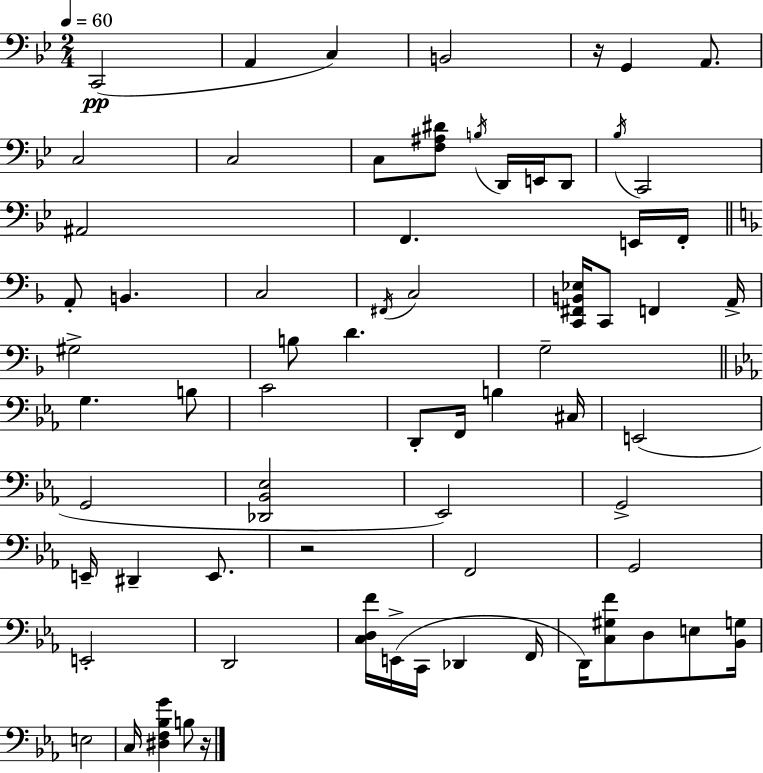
X:1
T:
M:2/4
L:1/8
Q:1/4=60
K:Bb clef=bass
(!pp!C,,4 | A,,2 C,2) | =B,,4 | z/2 G,,2 A,,3/2 |
C,4 | C,4 | C, [F,^A,^D] {/=B,/2} =D,,/2 =E,,/2 =D,, | {/B,/2} C,,4 |
^A,,4 | F,,3 =E,,/2 .F,,/2 ||
K:Dm clef=bass
.A,, =B,,3 | C,4 | {/^F,,/2} C,4 | [C,,^F,,=B,,_E,]/2 C,, =F,,2 !accent!A,,/2 |
!accent!^G,4 | =B, D3 | !tenuto!G,4 ||
K:Eb clef=bass
G,3 =B, | C4 | .D,, F,,/2 =B,2 ^C,/2 | (=E,,4 |
G,,4 | [_D,,B,,E,]4 | E,,4) | !accent!G,,4 |
!tenuto!=E,,/2 !tenuto!^D,,2 =E,,3/2 | z4 | F,,4 | G,,4 |
.=E,,4 | D,,4 | [C,D,F]/2 (!accent!=E,,/2 C,,/2 _D,,2 F,,/2 | D,,/2) [C,^G,F] D, =E, [B,,=G,]/2 |
=E,4 | C,/2 [^D,F,B,G]2 =B, z/2 |]